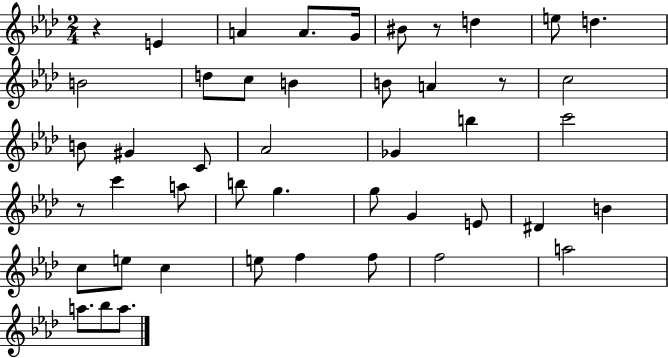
X:1
T:
M:2/4
L:1/8
K:Ab
z2 =E2 | =A2 =A3/2 G/2 | ^B z =d2 | =e =d3 |
=B4 | =d c =B2 | =B =A2 z | c4 |
=B ^G2 C | A4 | _G2 =b2 | c'4 |
z c'2 =a | =b g3 | g G2 =E | ^D2 =B2 |
c =e c2 | =e f2 f | f4 | =a4 |
=a3/2 b =a3/2 |]